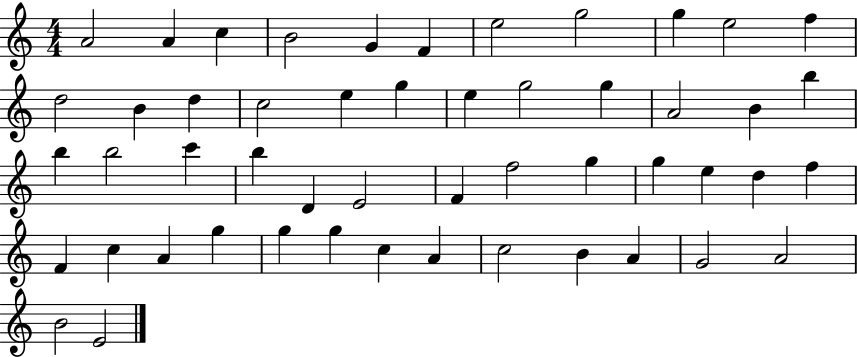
{
  \clef treble
  \numericTimeSignature
  \time 4/4
  \key c \major
  a'2 a'4 c''4 | b'2 g'4 f'4 | e''2 g''2 | g''4 e''2 f''4 | \break d''2 b'4 d''4 | c''2 e''4 g''4 | e''4 g''2 g''4 | a'2 b'4 b''4 | \break b''4 b''2 c'''4 | b''4 d'4 e'2 | f'4 f''2 g''4 | g''4 e''4 d''4 f''4 | \break f'4 c''4 a'4 g''4 | g''4 g''4 c''4 a'4 | c''2 b'4 a'4 | g'2 a'2 | \break b'2 e'2 | \bar "|."
}